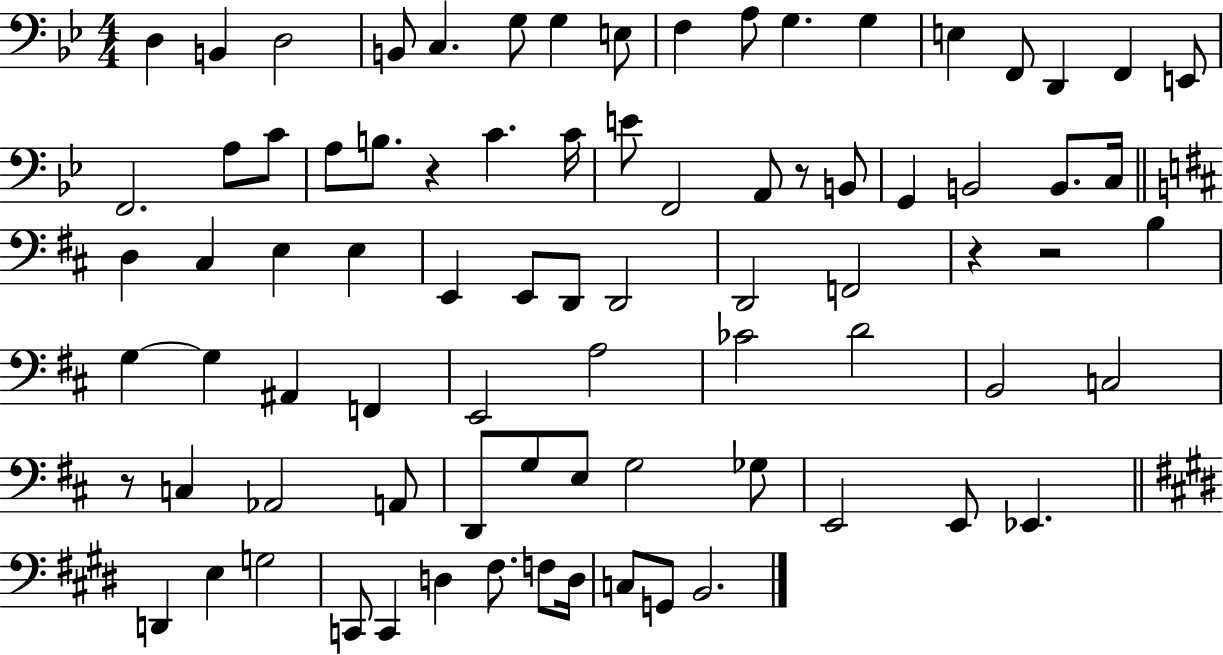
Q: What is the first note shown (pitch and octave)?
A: D3